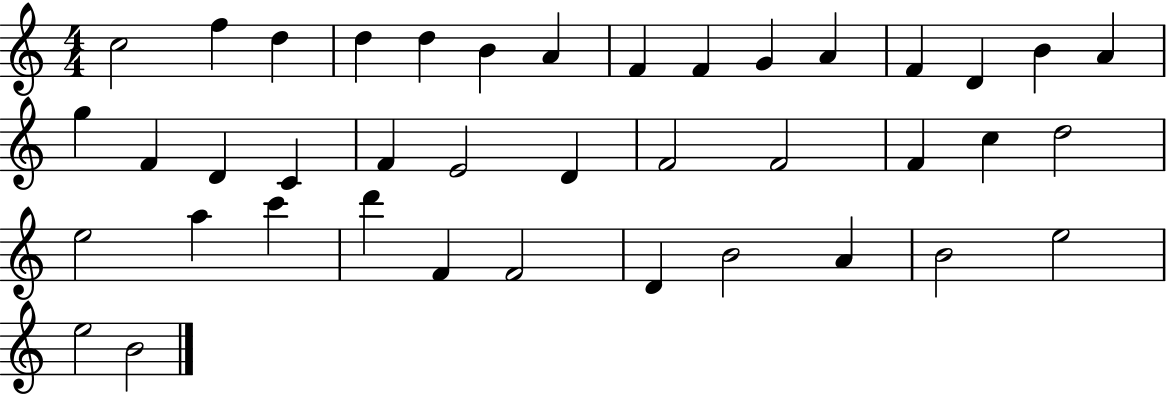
C5/h F5/q D5/q D5/q D5/q B4/q A4/q F4/q F4/q G4/q A4/q F4/q D4/q B4/q A4/q G5/q F4/q D4/q C4/q F4/q E4/h D4/q F4/h F4/h F4/q C5/q D5/h E5/h A5/q C6/q D6/q F4/q F4/h D4/q B4/h A4/q B4/h E5/h E5/h B4/h